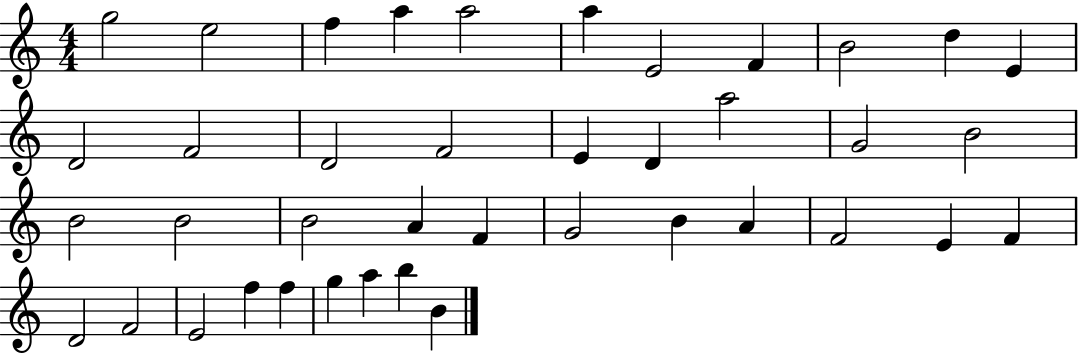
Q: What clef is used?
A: treble